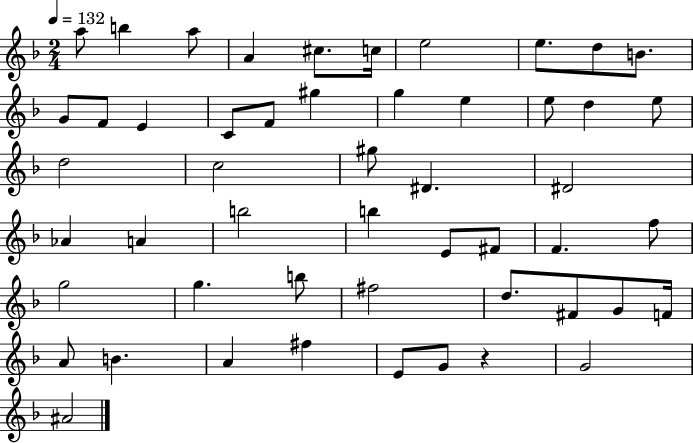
X:1
T:
M:2/4
L:1/8
Q:1/4=132
K:F
a =b2 a | A2 ^c3/2 =c/2 | e4 | e3/2 d =B3/2 |
G F E2 | C F ^g2 | g2 e2 | e d2 e |
d4 | c4 | ^g ^D3 | ^D4 |
_A2 =A2 | =b4 | =b2 E ^F | F3 f |
g4 | g3 =b | ^f4 | d3/2 ^F G =F/2 |
A =B3 | A2 ^f2 | E G z2 | G4 |
^A4 |]